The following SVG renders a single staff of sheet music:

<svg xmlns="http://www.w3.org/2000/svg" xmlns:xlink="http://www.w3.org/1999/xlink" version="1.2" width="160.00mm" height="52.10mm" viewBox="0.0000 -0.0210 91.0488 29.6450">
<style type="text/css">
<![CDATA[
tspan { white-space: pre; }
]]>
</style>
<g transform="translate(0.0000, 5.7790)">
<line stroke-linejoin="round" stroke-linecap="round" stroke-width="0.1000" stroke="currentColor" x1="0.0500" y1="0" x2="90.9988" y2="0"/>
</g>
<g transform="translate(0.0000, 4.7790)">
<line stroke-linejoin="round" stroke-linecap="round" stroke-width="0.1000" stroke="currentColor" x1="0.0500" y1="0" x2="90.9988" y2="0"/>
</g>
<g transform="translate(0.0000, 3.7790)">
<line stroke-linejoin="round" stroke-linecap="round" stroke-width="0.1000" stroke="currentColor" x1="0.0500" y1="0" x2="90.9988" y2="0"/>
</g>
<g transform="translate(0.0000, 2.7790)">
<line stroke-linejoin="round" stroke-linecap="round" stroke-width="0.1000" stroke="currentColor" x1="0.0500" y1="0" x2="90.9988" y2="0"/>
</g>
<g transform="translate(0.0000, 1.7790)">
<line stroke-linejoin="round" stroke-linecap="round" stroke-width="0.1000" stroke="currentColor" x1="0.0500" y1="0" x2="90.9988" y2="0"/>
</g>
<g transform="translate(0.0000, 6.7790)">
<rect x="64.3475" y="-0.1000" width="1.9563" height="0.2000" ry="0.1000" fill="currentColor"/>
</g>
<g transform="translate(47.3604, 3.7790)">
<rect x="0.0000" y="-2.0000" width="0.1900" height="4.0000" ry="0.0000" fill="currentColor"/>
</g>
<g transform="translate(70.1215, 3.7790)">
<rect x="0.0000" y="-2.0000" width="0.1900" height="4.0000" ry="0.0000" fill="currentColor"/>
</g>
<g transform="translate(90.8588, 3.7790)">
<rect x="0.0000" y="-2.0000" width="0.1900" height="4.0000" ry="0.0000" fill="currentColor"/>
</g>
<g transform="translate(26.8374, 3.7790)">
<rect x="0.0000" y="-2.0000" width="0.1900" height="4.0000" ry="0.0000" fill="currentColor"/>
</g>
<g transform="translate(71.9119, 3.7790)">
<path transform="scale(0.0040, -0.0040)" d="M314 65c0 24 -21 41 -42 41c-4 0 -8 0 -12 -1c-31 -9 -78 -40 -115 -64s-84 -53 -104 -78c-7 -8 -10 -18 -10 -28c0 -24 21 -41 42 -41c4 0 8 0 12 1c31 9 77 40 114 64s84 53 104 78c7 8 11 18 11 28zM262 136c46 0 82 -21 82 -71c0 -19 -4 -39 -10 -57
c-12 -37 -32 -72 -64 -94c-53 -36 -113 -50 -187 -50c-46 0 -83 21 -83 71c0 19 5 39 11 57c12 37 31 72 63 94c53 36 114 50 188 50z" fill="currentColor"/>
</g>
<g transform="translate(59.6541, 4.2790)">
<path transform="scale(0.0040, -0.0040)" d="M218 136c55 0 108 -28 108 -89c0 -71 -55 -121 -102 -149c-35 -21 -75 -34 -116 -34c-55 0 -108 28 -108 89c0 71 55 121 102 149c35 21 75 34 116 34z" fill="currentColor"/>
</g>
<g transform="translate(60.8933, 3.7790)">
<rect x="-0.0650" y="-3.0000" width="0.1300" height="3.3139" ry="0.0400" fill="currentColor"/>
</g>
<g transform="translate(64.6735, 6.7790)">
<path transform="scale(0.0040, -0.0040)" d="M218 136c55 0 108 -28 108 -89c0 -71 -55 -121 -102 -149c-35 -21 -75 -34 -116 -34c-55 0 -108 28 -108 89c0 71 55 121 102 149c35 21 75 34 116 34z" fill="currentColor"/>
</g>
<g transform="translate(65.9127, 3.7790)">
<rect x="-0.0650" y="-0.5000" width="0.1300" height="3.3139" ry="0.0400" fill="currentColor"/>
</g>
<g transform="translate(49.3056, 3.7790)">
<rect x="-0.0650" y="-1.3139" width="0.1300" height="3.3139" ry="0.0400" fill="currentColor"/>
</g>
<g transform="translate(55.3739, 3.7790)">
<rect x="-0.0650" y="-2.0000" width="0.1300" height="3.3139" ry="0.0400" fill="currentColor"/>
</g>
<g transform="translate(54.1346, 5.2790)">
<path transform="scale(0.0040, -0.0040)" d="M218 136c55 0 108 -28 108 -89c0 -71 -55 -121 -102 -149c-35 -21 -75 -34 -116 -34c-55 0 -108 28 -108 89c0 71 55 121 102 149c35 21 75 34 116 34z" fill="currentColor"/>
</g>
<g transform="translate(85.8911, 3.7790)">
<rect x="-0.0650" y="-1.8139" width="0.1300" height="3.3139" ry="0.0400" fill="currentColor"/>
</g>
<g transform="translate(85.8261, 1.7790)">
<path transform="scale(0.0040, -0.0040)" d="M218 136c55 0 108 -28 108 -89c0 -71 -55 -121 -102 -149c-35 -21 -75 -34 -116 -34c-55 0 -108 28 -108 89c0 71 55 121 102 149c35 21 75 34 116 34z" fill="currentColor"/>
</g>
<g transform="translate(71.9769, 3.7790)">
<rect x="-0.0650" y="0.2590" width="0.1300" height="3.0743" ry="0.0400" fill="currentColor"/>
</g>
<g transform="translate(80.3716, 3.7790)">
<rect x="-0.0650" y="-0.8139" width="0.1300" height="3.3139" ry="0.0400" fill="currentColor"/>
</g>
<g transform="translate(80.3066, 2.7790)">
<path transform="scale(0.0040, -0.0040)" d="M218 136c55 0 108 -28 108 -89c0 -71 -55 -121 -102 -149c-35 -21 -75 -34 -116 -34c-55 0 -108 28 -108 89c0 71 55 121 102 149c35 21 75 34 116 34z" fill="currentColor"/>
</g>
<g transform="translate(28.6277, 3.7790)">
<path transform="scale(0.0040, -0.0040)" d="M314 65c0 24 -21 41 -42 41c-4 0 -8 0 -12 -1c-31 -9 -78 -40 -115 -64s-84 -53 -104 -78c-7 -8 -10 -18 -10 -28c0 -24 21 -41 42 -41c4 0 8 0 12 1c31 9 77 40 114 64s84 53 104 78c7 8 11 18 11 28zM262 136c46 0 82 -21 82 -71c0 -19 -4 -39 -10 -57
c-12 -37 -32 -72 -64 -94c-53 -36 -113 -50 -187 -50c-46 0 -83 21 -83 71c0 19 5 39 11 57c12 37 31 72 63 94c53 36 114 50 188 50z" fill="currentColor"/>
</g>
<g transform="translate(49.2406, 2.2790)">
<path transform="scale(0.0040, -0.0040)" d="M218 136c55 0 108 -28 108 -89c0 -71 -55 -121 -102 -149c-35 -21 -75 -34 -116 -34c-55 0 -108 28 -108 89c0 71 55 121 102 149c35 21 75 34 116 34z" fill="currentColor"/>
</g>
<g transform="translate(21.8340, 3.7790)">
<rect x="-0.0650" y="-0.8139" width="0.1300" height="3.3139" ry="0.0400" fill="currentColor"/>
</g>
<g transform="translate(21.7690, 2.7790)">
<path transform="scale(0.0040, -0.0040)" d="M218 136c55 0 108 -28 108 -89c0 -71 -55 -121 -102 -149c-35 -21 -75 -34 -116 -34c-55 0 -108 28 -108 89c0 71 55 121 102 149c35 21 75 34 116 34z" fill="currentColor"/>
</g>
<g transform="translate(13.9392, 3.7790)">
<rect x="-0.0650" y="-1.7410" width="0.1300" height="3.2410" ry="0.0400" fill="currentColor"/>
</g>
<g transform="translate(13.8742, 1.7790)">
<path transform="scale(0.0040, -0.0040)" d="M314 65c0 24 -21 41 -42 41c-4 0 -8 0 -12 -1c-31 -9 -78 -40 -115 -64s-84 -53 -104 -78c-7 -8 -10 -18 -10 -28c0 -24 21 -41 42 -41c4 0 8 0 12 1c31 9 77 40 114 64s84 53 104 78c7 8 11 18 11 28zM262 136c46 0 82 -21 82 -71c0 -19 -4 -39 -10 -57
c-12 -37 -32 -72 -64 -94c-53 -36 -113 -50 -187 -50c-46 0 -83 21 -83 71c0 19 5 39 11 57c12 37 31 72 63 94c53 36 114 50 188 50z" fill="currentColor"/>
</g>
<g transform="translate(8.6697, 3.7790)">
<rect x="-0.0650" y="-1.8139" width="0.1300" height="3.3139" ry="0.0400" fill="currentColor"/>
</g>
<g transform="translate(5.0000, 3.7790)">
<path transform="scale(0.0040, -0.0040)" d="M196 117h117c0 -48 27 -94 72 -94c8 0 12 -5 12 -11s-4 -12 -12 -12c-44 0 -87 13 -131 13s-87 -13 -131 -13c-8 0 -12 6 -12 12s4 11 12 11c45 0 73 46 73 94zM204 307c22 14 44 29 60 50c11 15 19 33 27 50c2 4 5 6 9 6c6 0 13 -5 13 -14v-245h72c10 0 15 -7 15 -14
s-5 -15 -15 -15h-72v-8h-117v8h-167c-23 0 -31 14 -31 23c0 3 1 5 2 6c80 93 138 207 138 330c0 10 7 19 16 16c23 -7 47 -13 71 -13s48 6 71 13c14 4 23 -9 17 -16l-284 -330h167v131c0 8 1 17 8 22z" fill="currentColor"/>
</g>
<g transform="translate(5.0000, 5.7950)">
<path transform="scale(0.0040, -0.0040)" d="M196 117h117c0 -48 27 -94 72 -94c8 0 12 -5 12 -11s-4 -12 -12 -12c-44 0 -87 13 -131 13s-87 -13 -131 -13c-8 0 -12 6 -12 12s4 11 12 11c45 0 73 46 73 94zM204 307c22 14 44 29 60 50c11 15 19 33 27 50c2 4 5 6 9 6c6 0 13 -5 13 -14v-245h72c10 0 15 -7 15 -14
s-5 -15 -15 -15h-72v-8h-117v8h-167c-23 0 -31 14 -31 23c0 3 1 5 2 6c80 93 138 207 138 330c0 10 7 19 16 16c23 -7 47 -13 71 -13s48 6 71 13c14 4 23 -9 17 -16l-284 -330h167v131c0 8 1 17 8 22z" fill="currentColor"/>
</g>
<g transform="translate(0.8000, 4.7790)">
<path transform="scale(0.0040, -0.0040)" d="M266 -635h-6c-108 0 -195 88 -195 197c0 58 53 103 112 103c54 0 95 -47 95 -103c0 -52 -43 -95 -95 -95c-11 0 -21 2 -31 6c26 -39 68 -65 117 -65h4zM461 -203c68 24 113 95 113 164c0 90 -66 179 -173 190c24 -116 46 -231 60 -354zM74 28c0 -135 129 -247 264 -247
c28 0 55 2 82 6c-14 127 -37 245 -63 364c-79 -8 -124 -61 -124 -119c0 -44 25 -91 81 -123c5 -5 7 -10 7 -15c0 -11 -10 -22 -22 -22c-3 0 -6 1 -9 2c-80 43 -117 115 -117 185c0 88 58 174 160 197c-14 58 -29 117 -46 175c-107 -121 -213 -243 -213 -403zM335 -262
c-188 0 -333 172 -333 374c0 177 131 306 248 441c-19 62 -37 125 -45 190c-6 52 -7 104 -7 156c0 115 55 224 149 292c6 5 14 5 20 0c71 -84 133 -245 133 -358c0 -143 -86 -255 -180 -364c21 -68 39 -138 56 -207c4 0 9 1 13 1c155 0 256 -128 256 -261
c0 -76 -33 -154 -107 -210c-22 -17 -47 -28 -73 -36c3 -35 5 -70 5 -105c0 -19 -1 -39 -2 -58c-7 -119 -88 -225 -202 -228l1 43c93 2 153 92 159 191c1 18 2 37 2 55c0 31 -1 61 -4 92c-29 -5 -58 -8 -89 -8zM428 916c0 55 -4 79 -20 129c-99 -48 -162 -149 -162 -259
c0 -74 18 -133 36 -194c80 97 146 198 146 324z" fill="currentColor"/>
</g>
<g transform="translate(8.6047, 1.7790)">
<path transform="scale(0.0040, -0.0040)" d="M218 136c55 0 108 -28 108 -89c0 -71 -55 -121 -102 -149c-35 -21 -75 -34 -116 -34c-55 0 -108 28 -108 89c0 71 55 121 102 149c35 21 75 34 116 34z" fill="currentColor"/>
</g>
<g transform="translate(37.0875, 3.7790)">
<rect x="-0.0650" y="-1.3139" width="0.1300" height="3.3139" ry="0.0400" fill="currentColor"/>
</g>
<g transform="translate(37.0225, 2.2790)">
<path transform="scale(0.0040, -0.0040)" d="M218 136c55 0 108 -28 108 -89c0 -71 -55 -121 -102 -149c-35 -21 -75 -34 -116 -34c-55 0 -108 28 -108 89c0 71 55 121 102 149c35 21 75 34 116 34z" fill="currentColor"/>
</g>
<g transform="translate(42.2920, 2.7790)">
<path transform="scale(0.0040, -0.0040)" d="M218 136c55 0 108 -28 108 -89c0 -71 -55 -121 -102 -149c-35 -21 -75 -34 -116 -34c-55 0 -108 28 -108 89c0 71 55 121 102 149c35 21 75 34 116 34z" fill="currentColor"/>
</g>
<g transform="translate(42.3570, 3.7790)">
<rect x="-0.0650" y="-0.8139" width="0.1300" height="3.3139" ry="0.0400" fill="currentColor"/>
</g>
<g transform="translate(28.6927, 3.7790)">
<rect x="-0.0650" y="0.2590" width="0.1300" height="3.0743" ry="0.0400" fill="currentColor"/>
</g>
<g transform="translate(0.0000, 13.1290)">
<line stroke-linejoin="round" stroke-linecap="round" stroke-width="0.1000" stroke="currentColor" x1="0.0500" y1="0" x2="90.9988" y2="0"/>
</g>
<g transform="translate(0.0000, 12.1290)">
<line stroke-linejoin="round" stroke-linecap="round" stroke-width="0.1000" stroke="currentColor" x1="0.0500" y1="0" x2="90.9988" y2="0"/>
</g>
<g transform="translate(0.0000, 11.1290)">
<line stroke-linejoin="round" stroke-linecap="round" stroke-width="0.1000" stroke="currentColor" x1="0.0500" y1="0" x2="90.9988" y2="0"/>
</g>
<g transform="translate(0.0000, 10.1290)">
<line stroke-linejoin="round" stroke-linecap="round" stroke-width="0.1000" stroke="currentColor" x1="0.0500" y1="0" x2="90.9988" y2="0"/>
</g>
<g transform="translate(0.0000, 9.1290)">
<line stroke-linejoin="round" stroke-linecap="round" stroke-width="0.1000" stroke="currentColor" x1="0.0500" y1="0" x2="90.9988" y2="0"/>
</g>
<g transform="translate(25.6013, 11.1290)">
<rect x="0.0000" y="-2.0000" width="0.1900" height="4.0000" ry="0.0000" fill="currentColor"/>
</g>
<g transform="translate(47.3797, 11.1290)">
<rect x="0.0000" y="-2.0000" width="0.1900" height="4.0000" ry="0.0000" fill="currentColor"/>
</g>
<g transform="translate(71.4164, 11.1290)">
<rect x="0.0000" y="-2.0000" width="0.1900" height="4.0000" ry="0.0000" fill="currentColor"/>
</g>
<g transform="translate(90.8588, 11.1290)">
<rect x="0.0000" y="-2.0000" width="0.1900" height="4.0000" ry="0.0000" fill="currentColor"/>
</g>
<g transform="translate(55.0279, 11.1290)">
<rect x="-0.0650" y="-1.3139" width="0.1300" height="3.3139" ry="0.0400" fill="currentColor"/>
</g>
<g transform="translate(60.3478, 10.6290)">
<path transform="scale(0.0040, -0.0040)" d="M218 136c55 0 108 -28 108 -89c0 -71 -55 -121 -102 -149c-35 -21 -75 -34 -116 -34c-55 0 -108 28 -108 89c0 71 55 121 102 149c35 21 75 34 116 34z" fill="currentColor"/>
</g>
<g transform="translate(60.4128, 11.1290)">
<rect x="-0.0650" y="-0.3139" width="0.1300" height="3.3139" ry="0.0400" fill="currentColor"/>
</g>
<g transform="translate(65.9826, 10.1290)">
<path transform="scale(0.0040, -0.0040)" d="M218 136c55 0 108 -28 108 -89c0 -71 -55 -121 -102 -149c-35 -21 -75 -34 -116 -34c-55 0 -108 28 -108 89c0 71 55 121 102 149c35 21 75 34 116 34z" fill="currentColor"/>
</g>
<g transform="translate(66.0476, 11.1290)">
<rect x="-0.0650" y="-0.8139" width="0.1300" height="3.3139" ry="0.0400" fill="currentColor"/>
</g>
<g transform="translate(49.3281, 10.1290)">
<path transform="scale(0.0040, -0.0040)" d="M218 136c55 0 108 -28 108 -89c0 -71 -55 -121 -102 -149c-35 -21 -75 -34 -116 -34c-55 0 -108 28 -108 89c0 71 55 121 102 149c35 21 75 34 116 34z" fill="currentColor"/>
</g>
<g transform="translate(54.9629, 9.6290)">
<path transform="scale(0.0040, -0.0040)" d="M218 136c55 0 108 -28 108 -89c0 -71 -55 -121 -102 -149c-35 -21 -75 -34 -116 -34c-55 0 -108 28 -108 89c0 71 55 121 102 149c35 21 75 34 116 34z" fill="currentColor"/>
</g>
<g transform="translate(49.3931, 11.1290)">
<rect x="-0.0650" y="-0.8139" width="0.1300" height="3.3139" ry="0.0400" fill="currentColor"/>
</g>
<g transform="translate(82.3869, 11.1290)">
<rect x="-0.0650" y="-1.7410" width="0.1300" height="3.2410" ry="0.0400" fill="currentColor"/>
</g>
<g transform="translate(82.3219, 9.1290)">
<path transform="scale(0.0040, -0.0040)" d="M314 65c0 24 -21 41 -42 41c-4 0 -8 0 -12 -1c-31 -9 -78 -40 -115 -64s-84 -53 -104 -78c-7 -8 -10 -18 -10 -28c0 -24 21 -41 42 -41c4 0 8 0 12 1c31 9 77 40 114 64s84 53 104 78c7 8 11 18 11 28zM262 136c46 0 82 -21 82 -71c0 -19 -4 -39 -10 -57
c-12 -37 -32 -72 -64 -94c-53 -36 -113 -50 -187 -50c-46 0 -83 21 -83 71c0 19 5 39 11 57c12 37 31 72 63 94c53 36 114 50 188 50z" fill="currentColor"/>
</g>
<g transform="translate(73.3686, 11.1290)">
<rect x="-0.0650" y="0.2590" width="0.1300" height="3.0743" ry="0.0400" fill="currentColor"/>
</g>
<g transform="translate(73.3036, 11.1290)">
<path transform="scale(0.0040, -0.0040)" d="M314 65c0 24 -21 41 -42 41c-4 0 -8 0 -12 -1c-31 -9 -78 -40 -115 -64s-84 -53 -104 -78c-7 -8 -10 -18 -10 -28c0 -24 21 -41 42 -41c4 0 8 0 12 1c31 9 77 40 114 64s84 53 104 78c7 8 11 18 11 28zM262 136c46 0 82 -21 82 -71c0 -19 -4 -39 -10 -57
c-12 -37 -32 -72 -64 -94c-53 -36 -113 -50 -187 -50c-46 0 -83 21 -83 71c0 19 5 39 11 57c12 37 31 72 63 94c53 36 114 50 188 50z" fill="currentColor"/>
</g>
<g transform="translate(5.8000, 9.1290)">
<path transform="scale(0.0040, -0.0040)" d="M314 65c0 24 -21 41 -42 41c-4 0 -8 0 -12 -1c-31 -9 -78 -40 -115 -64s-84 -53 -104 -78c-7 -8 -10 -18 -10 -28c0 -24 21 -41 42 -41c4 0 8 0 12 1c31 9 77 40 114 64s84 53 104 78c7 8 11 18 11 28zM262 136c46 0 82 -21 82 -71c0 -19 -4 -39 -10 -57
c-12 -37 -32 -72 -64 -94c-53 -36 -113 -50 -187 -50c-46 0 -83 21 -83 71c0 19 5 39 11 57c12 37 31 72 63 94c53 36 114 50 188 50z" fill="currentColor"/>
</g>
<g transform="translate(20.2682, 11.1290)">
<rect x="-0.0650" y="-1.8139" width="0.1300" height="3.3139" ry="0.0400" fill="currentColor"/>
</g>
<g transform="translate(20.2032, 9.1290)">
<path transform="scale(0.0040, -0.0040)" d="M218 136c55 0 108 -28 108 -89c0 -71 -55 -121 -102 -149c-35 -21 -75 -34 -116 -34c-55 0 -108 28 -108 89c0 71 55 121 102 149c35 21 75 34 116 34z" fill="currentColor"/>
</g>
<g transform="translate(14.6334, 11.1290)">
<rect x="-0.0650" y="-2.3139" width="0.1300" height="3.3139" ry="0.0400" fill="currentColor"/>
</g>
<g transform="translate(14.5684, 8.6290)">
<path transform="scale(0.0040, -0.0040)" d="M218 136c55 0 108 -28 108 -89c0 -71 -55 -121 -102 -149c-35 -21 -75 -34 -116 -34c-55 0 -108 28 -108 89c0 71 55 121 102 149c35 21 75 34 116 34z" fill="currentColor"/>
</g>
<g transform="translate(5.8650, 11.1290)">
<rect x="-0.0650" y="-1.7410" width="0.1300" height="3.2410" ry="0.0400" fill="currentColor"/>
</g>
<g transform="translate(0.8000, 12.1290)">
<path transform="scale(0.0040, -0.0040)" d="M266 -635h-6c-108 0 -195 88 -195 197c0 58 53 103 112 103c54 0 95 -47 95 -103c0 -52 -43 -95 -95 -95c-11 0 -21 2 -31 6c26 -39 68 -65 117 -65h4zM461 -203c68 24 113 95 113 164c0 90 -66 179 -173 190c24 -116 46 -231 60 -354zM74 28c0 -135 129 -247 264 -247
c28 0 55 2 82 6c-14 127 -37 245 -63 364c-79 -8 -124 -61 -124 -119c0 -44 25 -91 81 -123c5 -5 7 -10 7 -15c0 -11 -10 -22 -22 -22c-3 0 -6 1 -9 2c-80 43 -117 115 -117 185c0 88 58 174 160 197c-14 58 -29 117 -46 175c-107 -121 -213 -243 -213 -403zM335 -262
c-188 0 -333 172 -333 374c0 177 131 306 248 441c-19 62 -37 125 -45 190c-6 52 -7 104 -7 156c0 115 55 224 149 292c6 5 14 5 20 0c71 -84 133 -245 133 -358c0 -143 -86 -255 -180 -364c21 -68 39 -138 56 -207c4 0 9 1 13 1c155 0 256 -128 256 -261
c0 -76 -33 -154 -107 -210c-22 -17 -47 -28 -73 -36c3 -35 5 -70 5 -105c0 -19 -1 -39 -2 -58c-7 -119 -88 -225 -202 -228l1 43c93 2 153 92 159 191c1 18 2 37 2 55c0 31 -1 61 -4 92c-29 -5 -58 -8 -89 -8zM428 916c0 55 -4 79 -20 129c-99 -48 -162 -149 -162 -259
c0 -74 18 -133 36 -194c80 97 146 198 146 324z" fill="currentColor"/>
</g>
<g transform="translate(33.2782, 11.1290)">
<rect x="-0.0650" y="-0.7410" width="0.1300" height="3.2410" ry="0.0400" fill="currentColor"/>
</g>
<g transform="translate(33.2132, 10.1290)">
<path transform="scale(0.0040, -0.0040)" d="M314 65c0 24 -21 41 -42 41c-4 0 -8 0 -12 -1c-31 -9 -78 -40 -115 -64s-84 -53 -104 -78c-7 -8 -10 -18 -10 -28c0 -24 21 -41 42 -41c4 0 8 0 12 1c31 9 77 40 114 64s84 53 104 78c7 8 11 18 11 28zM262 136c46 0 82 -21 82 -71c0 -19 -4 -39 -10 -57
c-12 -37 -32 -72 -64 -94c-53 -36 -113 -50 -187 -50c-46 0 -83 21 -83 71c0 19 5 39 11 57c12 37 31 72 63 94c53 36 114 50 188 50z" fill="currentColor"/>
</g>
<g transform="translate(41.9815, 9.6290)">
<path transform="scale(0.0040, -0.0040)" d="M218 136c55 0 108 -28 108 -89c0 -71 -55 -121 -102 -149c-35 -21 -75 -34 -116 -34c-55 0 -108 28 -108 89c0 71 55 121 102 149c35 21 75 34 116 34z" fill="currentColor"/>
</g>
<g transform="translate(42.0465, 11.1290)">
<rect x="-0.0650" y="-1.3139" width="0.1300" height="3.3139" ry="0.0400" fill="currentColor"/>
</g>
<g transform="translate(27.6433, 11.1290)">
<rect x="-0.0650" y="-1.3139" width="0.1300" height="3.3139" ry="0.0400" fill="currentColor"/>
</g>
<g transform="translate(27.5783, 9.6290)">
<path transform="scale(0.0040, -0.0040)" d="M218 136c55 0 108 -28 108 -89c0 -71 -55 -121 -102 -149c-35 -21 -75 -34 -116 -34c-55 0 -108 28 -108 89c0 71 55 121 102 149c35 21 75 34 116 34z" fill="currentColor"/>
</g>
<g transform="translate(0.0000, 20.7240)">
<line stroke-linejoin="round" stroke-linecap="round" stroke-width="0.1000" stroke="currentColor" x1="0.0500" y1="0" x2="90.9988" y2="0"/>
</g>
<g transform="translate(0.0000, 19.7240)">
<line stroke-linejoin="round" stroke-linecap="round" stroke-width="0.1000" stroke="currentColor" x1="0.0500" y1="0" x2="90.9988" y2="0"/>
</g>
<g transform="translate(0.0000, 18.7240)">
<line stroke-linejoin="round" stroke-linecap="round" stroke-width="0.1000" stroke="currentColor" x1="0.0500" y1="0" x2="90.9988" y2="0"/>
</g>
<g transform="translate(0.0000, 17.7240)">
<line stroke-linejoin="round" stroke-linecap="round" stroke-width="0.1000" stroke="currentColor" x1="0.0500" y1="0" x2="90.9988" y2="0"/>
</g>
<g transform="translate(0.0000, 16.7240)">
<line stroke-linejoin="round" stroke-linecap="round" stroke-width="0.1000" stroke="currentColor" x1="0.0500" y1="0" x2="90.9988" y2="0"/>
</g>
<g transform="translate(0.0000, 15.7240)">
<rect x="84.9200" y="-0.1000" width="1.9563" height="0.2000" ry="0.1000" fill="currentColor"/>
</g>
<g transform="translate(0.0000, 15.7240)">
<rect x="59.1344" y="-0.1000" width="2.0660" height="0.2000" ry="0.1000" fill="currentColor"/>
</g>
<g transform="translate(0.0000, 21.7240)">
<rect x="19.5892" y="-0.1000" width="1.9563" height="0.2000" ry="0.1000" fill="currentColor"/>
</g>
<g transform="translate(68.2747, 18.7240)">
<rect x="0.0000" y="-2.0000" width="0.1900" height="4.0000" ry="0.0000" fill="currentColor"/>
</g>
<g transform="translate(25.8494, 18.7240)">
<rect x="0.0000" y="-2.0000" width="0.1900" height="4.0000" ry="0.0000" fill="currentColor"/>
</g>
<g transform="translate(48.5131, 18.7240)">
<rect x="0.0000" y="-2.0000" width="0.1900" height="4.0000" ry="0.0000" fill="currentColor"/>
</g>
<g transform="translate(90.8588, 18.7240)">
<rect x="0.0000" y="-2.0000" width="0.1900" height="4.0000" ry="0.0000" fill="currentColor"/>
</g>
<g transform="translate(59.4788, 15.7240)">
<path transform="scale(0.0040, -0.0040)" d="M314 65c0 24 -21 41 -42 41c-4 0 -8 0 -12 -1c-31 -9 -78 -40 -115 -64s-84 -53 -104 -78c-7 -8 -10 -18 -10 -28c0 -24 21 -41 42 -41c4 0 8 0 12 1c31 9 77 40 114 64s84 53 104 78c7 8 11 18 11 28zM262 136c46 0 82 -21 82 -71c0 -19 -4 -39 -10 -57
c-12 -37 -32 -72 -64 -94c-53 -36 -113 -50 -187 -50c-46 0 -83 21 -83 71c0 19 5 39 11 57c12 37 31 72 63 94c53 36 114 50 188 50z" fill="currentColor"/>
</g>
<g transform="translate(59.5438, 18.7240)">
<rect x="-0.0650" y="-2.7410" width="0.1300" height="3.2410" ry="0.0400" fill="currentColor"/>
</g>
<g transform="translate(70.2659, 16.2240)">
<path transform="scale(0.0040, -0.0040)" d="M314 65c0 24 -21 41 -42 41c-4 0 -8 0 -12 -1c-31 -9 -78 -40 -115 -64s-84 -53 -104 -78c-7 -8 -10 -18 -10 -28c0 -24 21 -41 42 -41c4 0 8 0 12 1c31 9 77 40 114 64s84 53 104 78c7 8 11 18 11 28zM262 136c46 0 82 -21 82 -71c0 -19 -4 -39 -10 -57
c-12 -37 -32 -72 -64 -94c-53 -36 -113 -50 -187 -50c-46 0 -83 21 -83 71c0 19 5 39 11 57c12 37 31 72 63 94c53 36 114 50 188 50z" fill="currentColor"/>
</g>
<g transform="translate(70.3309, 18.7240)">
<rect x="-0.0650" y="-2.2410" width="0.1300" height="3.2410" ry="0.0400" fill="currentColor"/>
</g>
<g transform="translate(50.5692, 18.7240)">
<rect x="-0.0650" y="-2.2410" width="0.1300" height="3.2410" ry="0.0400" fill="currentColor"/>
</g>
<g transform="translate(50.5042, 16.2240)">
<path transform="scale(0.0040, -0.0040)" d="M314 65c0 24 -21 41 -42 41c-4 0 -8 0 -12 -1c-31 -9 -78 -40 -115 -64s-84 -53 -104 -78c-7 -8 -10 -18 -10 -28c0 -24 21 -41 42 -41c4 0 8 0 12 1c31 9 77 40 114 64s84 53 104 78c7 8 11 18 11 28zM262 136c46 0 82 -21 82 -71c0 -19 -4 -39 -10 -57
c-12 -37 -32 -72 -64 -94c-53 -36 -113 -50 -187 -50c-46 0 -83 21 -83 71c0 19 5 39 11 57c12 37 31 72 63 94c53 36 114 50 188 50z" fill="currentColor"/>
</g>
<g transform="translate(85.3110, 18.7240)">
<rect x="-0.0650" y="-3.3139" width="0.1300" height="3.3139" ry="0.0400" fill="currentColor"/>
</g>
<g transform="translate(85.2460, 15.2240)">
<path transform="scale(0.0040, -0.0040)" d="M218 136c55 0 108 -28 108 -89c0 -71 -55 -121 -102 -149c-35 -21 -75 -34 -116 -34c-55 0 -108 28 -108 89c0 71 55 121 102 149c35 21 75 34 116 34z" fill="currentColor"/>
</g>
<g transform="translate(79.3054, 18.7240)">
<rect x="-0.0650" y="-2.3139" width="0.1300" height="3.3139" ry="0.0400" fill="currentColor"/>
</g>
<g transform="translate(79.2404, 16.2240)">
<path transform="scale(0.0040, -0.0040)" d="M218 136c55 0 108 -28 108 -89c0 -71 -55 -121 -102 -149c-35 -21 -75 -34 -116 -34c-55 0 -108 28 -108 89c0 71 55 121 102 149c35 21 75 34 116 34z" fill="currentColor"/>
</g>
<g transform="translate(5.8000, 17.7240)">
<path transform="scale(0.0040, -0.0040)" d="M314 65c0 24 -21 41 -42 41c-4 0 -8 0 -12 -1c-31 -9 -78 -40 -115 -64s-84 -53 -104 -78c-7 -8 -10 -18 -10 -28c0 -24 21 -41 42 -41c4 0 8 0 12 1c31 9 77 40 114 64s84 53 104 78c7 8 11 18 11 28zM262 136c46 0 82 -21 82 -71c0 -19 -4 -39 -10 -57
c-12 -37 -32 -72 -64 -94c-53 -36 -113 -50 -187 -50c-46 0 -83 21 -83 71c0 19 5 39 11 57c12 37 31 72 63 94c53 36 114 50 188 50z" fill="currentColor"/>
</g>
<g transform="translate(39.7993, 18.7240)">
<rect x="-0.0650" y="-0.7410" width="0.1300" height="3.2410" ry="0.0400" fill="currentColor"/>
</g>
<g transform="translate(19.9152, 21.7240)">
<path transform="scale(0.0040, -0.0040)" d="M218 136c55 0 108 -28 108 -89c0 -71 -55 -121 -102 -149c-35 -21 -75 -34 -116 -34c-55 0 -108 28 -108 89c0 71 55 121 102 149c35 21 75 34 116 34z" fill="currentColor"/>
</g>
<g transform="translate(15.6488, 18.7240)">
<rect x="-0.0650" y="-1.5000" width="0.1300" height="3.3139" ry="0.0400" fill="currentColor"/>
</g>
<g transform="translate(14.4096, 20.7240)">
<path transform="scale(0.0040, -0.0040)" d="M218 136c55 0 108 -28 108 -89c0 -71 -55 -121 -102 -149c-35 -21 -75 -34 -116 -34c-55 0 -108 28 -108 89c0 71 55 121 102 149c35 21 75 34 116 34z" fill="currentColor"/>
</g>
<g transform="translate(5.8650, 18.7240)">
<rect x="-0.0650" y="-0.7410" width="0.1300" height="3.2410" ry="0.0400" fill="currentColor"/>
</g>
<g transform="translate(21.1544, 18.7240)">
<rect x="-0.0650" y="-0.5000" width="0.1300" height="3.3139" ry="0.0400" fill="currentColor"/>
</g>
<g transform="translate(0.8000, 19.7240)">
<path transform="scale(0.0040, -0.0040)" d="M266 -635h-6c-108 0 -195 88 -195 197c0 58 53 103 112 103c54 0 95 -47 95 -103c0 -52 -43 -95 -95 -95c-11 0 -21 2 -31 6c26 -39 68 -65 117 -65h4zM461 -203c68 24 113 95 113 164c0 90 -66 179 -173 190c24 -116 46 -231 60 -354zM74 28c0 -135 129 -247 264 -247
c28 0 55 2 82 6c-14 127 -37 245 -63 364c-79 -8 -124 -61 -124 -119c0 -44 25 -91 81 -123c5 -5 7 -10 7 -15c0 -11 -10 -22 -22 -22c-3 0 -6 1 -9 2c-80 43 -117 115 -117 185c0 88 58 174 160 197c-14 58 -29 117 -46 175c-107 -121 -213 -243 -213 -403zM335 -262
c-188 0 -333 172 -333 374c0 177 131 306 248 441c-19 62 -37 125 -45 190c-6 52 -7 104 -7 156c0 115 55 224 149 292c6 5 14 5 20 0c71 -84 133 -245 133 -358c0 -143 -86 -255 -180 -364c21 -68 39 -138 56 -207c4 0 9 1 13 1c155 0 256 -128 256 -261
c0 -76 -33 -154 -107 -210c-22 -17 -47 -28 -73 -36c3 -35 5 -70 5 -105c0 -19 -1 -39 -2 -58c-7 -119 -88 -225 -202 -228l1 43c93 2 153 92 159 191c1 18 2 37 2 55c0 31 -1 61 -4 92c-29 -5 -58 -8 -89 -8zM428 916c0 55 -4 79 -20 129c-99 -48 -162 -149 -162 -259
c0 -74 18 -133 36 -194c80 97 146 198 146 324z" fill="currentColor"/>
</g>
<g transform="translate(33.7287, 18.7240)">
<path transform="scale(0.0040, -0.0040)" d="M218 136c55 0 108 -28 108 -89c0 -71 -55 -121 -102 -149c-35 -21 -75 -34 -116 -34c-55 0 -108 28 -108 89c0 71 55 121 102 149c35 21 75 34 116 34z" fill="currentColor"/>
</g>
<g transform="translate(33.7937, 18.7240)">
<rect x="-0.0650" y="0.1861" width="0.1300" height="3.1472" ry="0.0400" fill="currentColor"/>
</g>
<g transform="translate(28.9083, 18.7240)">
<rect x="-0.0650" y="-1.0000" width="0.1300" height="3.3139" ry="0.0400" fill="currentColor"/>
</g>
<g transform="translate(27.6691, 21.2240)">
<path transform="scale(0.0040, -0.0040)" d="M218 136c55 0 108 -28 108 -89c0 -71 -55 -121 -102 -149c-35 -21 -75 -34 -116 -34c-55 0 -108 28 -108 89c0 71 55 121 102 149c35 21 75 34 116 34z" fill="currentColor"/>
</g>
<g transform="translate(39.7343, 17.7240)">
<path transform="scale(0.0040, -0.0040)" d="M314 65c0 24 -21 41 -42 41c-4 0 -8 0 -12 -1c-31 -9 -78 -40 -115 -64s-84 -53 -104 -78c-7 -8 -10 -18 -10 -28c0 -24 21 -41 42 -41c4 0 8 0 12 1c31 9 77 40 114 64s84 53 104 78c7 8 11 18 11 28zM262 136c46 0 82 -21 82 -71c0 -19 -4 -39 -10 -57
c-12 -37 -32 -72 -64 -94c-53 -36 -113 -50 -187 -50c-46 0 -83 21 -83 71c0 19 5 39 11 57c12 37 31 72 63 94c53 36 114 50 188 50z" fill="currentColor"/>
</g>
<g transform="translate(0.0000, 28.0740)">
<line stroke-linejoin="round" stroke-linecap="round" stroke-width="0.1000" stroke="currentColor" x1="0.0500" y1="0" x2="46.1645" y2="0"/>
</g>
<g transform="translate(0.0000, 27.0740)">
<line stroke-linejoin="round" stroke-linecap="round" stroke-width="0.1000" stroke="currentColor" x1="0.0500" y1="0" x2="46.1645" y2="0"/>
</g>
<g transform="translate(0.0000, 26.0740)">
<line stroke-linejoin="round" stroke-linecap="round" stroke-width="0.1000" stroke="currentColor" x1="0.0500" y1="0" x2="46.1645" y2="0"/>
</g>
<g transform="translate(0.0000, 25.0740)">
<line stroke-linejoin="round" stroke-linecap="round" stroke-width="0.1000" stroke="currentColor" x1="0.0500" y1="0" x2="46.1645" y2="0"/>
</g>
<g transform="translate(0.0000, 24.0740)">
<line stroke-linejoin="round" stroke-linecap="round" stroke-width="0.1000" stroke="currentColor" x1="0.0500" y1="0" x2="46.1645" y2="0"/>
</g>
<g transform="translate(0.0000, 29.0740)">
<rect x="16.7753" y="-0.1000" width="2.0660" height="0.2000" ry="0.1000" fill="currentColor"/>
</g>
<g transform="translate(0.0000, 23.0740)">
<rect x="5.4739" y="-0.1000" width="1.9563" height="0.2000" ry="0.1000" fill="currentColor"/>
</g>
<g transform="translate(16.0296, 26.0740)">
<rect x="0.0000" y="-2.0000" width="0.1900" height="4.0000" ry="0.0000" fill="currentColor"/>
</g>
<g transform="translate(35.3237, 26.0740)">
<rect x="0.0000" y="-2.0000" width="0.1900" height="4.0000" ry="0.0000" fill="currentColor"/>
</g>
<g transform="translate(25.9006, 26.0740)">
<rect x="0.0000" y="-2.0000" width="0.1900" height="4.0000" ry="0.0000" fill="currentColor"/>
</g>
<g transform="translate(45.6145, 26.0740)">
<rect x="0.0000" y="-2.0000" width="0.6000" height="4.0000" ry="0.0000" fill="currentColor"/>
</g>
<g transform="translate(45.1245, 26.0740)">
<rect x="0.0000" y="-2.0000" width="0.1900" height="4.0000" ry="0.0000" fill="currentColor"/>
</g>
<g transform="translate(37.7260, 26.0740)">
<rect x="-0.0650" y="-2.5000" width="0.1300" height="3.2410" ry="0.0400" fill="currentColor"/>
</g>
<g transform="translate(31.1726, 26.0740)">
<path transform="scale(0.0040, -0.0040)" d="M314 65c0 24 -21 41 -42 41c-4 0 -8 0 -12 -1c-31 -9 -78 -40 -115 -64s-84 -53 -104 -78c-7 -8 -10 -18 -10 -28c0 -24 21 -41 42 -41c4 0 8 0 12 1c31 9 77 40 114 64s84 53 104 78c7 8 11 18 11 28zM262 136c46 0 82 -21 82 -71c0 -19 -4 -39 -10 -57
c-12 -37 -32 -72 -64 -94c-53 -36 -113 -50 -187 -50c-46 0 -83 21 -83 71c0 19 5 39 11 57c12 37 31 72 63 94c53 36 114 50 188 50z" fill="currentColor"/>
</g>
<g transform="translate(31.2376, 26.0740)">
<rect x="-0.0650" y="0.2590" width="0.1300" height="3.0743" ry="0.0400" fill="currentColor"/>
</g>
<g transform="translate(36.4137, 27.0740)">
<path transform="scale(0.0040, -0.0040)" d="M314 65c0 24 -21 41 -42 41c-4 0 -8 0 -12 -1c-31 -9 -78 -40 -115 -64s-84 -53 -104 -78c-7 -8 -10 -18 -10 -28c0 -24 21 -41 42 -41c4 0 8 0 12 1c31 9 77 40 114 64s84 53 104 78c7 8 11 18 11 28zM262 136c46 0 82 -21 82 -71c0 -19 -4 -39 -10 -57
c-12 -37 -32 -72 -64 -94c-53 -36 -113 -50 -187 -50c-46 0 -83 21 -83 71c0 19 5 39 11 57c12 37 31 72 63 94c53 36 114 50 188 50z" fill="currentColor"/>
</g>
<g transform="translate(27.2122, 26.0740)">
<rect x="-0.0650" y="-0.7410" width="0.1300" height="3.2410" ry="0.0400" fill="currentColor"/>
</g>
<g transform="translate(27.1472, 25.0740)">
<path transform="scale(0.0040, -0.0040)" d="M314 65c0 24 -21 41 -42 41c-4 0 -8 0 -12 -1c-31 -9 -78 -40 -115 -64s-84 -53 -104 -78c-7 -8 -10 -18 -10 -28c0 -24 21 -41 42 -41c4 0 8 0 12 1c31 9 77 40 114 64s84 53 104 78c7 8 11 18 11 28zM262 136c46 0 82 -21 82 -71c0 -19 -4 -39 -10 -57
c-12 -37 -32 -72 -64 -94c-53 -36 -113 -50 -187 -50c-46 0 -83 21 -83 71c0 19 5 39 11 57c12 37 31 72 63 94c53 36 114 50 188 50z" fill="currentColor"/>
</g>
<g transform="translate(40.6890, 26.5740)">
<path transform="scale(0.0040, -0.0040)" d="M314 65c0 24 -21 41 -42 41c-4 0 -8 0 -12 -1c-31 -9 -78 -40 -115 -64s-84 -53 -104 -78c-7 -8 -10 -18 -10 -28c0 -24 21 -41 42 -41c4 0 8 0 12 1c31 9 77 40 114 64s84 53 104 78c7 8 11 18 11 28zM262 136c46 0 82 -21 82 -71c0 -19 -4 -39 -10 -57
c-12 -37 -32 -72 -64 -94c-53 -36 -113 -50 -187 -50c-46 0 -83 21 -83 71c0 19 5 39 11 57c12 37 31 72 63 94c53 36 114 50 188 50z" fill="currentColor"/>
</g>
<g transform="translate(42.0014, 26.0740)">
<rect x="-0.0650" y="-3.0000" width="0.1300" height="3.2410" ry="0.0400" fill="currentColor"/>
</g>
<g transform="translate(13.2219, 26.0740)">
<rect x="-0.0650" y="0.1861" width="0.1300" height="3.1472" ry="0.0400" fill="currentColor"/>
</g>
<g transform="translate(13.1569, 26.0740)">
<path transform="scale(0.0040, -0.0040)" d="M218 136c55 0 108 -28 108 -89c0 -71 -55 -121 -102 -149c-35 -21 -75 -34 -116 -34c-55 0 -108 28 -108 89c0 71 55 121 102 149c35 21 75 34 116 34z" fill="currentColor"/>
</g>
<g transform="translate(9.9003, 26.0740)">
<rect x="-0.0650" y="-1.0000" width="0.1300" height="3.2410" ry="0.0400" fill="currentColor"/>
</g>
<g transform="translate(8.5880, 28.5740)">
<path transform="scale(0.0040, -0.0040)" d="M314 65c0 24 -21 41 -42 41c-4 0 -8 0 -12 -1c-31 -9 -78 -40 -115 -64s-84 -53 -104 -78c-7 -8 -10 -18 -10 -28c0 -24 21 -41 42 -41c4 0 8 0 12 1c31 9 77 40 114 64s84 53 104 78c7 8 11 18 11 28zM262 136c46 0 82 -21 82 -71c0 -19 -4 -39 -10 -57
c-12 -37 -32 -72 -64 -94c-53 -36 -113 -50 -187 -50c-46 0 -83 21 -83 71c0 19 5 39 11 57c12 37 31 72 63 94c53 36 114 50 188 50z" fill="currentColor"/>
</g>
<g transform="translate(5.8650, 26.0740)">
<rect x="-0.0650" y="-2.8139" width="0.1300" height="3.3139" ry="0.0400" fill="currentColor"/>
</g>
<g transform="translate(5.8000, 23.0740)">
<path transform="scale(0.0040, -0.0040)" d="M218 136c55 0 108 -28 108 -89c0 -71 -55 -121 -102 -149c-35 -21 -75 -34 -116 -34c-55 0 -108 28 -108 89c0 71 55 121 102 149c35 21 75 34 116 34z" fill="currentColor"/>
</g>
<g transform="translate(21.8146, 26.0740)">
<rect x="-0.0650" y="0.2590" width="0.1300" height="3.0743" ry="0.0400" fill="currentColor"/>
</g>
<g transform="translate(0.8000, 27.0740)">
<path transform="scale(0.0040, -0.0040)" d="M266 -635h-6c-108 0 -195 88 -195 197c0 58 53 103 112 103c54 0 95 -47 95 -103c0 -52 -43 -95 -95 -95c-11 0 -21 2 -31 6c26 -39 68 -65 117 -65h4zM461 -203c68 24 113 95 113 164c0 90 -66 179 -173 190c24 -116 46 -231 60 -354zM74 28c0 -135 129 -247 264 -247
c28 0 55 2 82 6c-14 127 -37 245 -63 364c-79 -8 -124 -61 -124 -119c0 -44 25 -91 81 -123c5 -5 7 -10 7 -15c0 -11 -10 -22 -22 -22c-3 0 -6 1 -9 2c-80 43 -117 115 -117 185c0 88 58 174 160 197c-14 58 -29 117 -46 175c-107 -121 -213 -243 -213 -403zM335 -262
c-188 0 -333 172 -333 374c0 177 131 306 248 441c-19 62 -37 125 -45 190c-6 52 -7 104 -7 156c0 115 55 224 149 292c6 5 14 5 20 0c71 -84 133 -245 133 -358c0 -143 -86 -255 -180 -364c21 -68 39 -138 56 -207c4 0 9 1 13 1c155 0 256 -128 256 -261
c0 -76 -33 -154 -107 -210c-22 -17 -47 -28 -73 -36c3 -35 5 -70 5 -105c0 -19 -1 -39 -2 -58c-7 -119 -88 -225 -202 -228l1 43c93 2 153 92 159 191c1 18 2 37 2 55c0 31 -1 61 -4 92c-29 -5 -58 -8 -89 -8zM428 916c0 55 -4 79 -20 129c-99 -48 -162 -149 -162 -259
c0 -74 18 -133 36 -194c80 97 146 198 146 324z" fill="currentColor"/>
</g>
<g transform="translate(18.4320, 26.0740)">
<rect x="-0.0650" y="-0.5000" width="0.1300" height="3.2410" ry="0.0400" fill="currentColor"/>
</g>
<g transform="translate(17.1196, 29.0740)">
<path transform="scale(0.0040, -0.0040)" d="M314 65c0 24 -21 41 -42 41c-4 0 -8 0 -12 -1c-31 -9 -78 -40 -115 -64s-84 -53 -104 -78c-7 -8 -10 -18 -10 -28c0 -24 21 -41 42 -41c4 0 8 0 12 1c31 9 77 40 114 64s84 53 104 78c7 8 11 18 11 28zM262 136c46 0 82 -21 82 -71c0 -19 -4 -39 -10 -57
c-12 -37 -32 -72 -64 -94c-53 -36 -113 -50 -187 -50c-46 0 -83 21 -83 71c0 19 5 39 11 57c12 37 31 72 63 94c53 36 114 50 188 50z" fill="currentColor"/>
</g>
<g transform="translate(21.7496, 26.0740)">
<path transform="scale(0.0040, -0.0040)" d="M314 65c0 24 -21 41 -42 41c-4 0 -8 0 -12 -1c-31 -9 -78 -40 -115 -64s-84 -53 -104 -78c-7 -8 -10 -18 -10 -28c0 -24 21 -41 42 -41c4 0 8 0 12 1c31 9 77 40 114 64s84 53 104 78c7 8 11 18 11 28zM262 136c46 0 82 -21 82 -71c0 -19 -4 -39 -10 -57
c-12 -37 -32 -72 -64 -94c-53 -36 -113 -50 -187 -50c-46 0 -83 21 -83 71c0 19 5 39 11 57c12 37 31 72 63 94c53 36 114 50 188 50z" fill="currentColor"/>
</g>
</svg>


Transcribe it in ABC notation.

X:1
T:
M:4/4
L:1/8
K:C
f2 f4 d2 | B4 e2 d2 | e2 F2 A2 C2 | B4 d2 f2 |
f4 g2 f2 | e2 d4 e2 | d2 e2 c2 d2 | B4 f4 |
d4 E2 C2 | D2 B2 d4 | g4 a4 | g4 g2 b2 |
a2 D4 B2 | C4 B4 | d4 B4 | G4 A4 |]